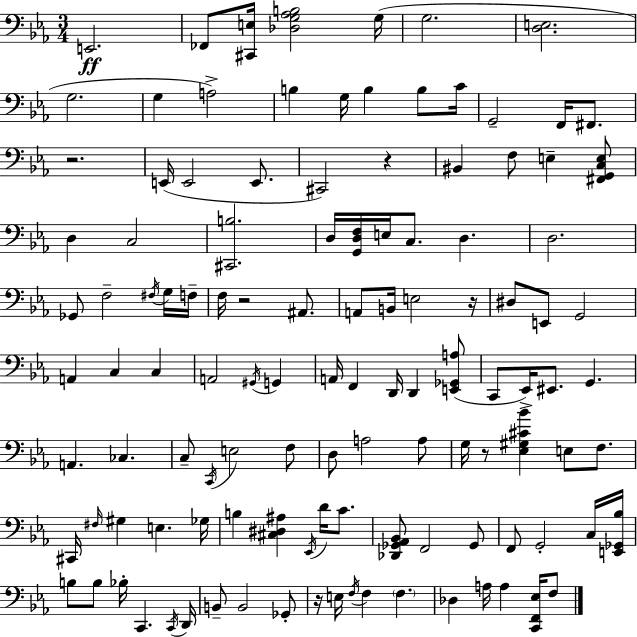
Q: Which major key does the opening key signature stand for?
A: Eb major